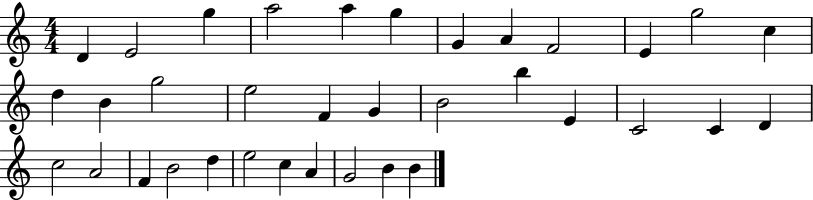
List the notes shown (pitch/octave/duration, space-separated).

D4/q E4/h G5/q A5/h A5/q G5/q G4/q A4/q F4/h E4/q G5/h C5/q D5/q B4/q G5/h E5/h F4/q G4/q B4/h B5/q E4/q C4/h C4/q D4/q C5/h A4/h F4/q B4/h D5/q E5/h C5/q A4/q G4/h B4/q B4/q